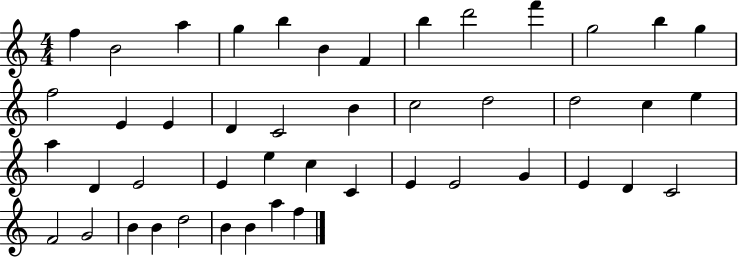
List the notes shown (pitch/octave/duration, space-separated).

F5/q B4/h A5/q G5/q B5/q B4/q F4/q B5/q D6/h F6/q G5/h B5/q G5/q F5/h E4/q E4/q D4/q C4/h B4/q C5/h D5/h D5/h C5/q E5/q A5/q D4/q E4/h E4/q E5/q C5/q C4/q E4/q E4/h G4/q E4/q D4/q C4/h F4/h G4/h B4/q B4/q D5/h B4/q B4/q A5/q F5/q